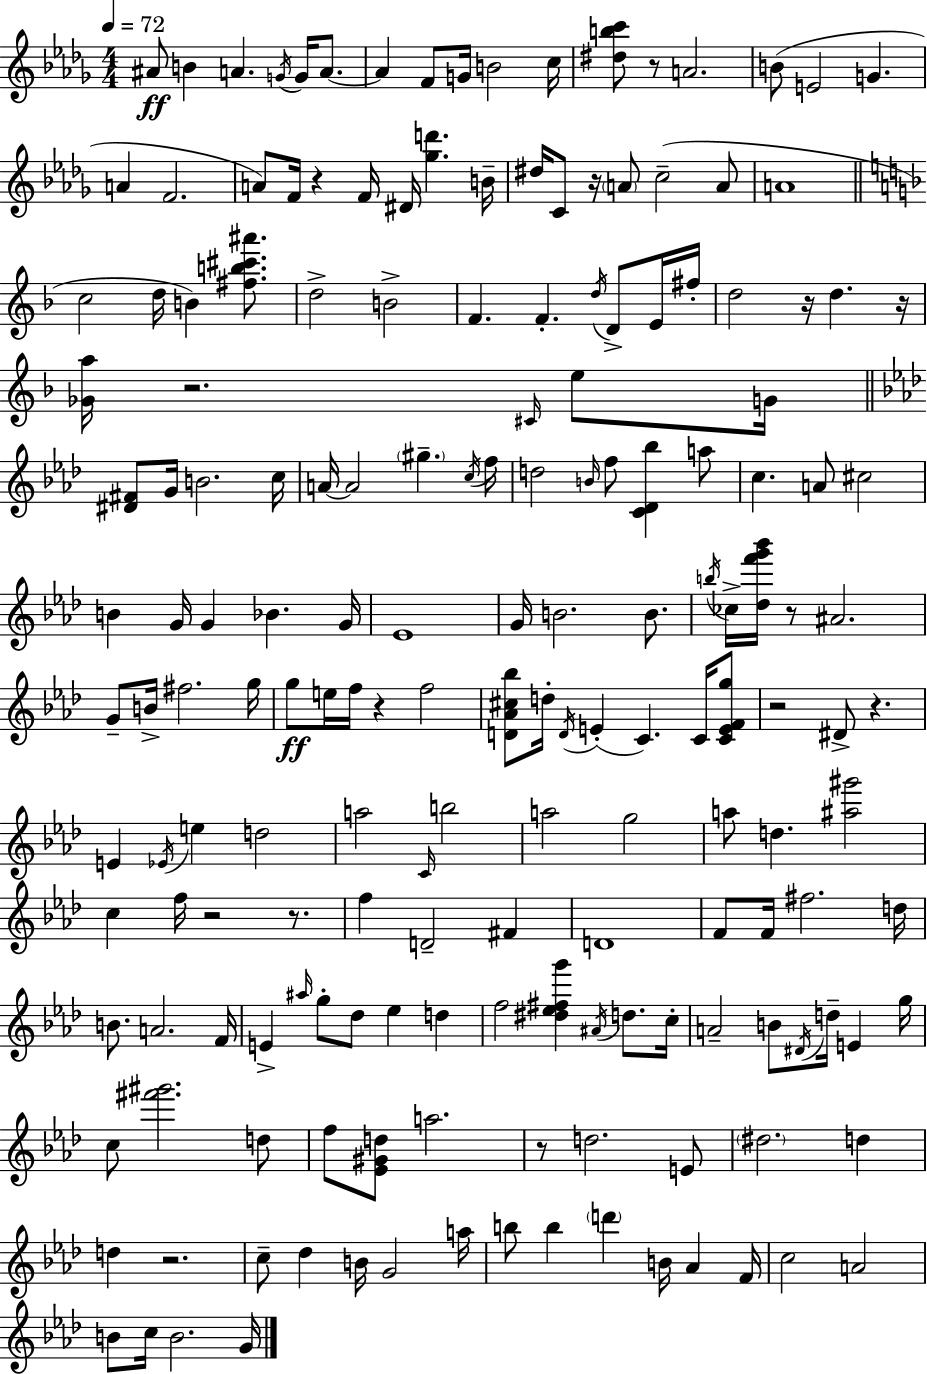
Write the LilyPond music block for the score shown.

{
  \clef treble
  \numericTimeSignature
  \time 4/4
  \key bes \minor
  \tempo 4 = 72
  ais'8\ff b'4 a'4. \acciaccatura { g'16 } g'16 a'8.~ | a'4 f'8 g'16 b'2 c''16 | <dis'' b'' c'''>8 r8 a'2. | b'8( e'2 g'4. | \break a'4 f'2. | a'8) f'16 r4 f'16 dis'16 <ges'' d'''>4. b'16-- | dis''16 c'8 r16 \parenthesize a'8 c''2--( a'8 | a'1 | \break \bar "||" \break \key d \minor c''2 d''16 b'4) <fis'' b'' cis''' ais'''>8. | d''2-> b'2-> | f'4. f'4.-. \acciaccatura { d''16 } d'8-> e'16 fis''16-. | d''2 r16 d''4. r16 | \break <ges' a''>16 r2. \grace { cis'16 } e''8 g'16 | \bar "||" \break \key aes \major <dis' fis'>8 g'16 b'2. c''16 | a'16~ a'2 \parenthesize gis''4.-- \acciaccatura { c''16 } f''16 | d''2 \grace { b'16 } f''8 <c' des' bes''>4 a''8 | c''4. a'8 cis''2 | \break b'4 g'16 g'4 bes'4. g'16 | ees'1 | g'16 b'2. b'8. | \acciaccatura { b''16 } ces''16-> <des'' f''' g''' bes'''>16 r8 ais'2. | \break g'8-- b'16-> fis''2. g''16 | g''8\ff e''16 f''16 r4 f''2 | <d' aes' cis'' bes''>8 d''16-. \acciaccatura { d'16 }( e'4-. c'4.) c'16 <c' e' f' g''>8 | r2 dis'8-> r4. | \break e'4 \acciaccatura { ees'16 } e''4 d''2 | a''2 \grace { c'16 } b''2 | a''2 g''2 | a''8 d''4. <ais'' gis'''>2 | \break c''4 f''16 r2 r8. | f''4 d'2-- fis'4 | d'1 | f'8 f'16 fis''2. d''16 | \break b'8. a'2. f'16 | e'4-> \grace { ais''16 } g''8-. des''8 ees''4 d''4 | f''2 <dis'' ees'' fis'' g'''>4 \acciaccatura { ais'16 } d''8. c''16-. | a'2-- b'8 \acciaccatura { dis'16 } d''16-- e'4 g''16 | \break c''8 <fis''' gis'''>2. d''8 | f''8 <ees' gis' d''>8 a''2. | r8 d''2. e'8 | \parenthesize dis''2. d''4 | \break d''4 r2. | c''8-- des''4 b'16 g'2 a''16 | b''8 b''4 \parenthesize d'''4 b'16 aes'4 f'16 | c''2 a'2 | \break b'8 c''16 b'2. g'16 | \bar "|."
}